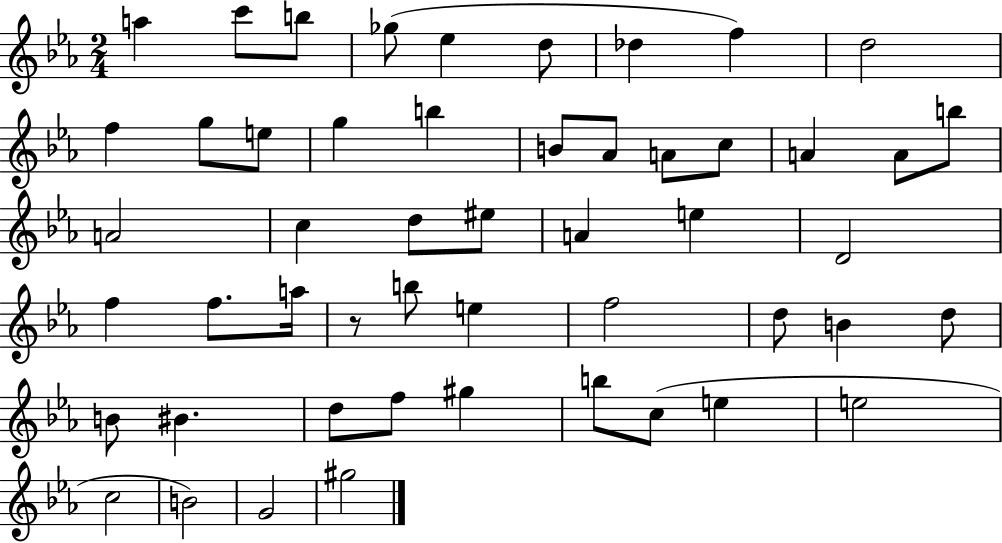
A5/q C6/e B5/e Gb5/e Eb5/q D5/e Db5/q F5/q D5/h F5/q G5/e E5/e G5/q B5/q B4/e Ab4/e A4/e C5/e A4/q A4/e B5/e A4/h C5/q D5/e E#5/e A4/q E5/q D4/h F5/q F5/e. A5/s R/e B5/e E5/q F5/h D5/e B4/q D5/e B4/e B#4/q. D5/e F5/e G#5/q B5/e C5/e E5/q E5/h C5/h B4/h G4/h G#5/h